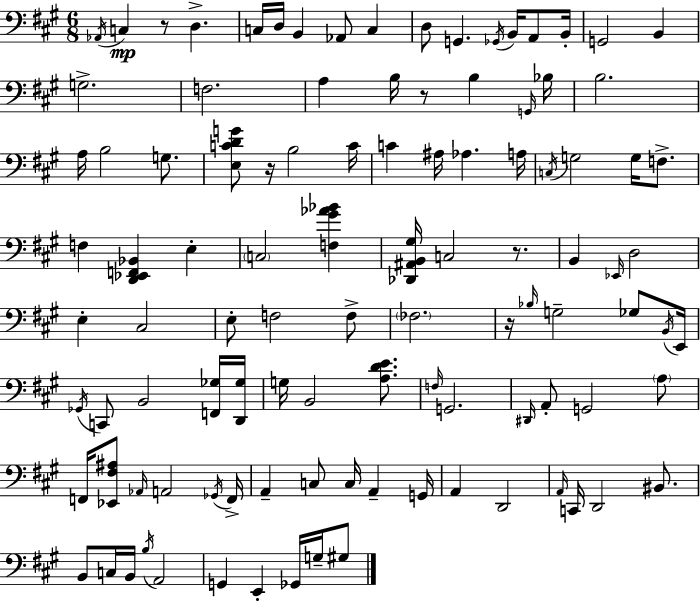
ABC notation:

X:1
T:
M:6/8
L:1/8
K:A clef=bass
{/_A,,/2} !mp!=C,2 z !accent!D,3 | =C,/2 D,/2 B,,2 _A,, =C,2 | D, =G,,3 {/_G,,/2} B,,/2 A,, .B,,/2 | =G,,4 B,,2 |
!accent!=G,6 | =F,6 | A,2 B,/2 z B,2 {=G,,/2} _B,/2 | B,6 |
A,/2 B,4 =G,3/2 | [E,=CD=G] z/2 B,4 =C/2 | =C2 ^A,/2 _A,3 =A,/2 | {/=C,/2} =G,4 =G,/2 !accent!=F,3/2 |
=F,2 [D,,_E,,=F,,_B,,]2 .=E,2 | =C,4 [=F,G_A_B]2 | [_D,,^A,,B,,G,]/2 =C,4 z3/2 | B,,2 {_E,,/2} D,4 |
.E,2 C,4 | .E, =F,4 !accent!=F, | _F,6 | z/2 {_B,/2} !tenuto!=G,4 _G, {/=B,,/2} E,,/2 |
{/_G,,/2} =C,, B,,4 [=F,,_G,]/2 [D,,_G,]/2 | =G,/2 B,,4 [A,DE]3/2 | {=F,/2} =G,,6 | {^D,,/2} .A,, =G,,4 A, |
=F,,/2 [_E,,^F,^A,] {_A,,/2} =A,,4 {/_G,,/2} !accent!=F,,/2 | !tenuto!A,,2 =C, =C,/2 !tenuto!A,,2 =G,,/2 | A,,2 D,,4 | {A,,/2} =C,,/2 D,,4 ^B,,3/2 |
B,, =C,/2 B,,/2 {/B,/2} A,,4 | =G,,2 .E,,2 _G,,/2 !tenuto!=G,/2 ^G, |]